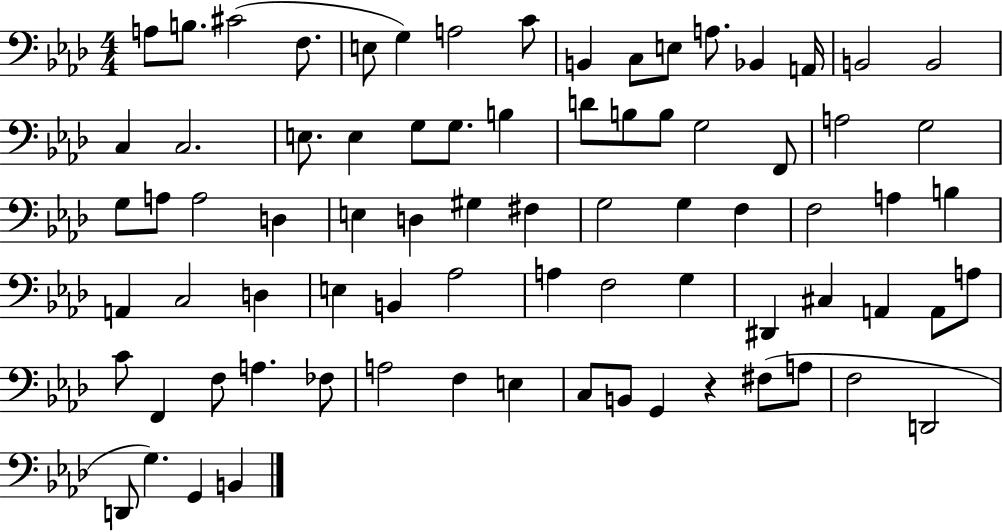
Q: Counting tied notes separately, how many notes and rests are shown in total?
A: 78